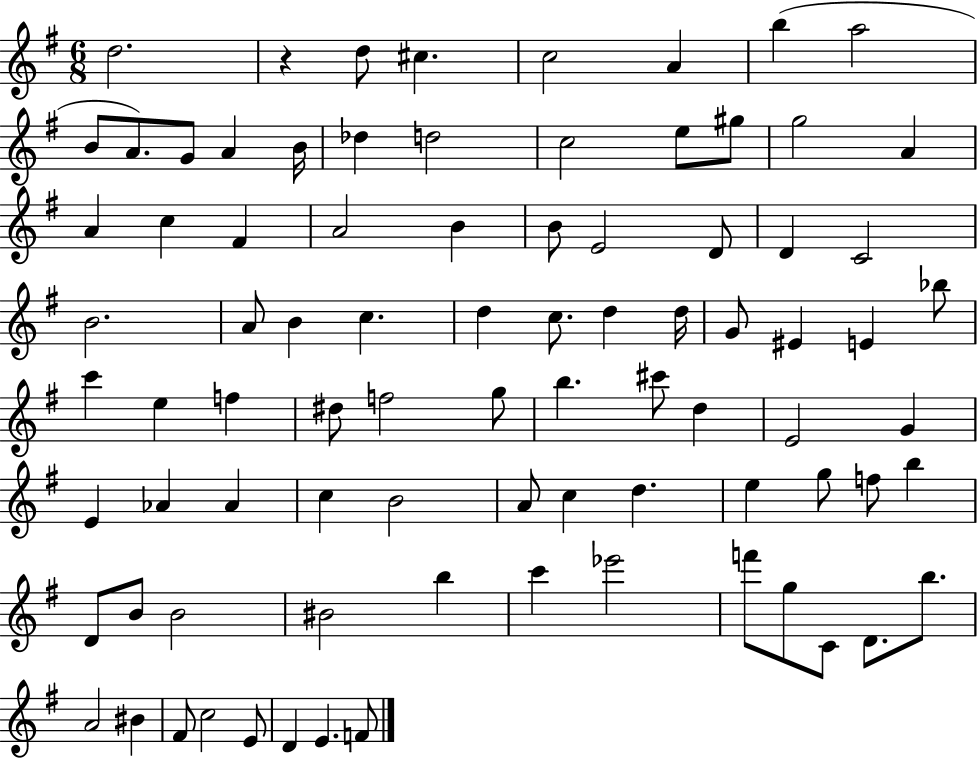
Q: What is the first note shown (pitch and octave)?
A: D5